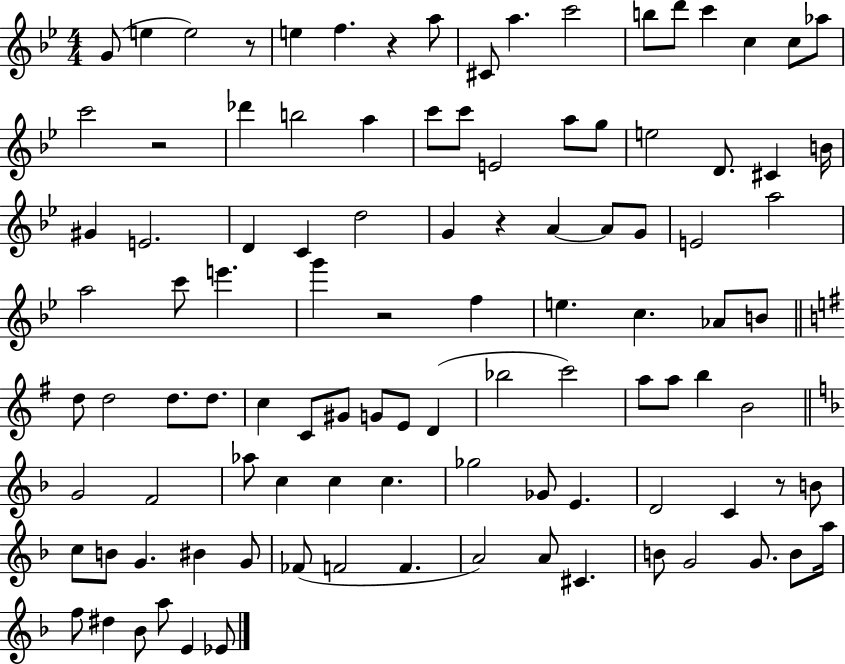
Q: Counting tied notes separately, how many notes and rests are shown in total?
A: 104